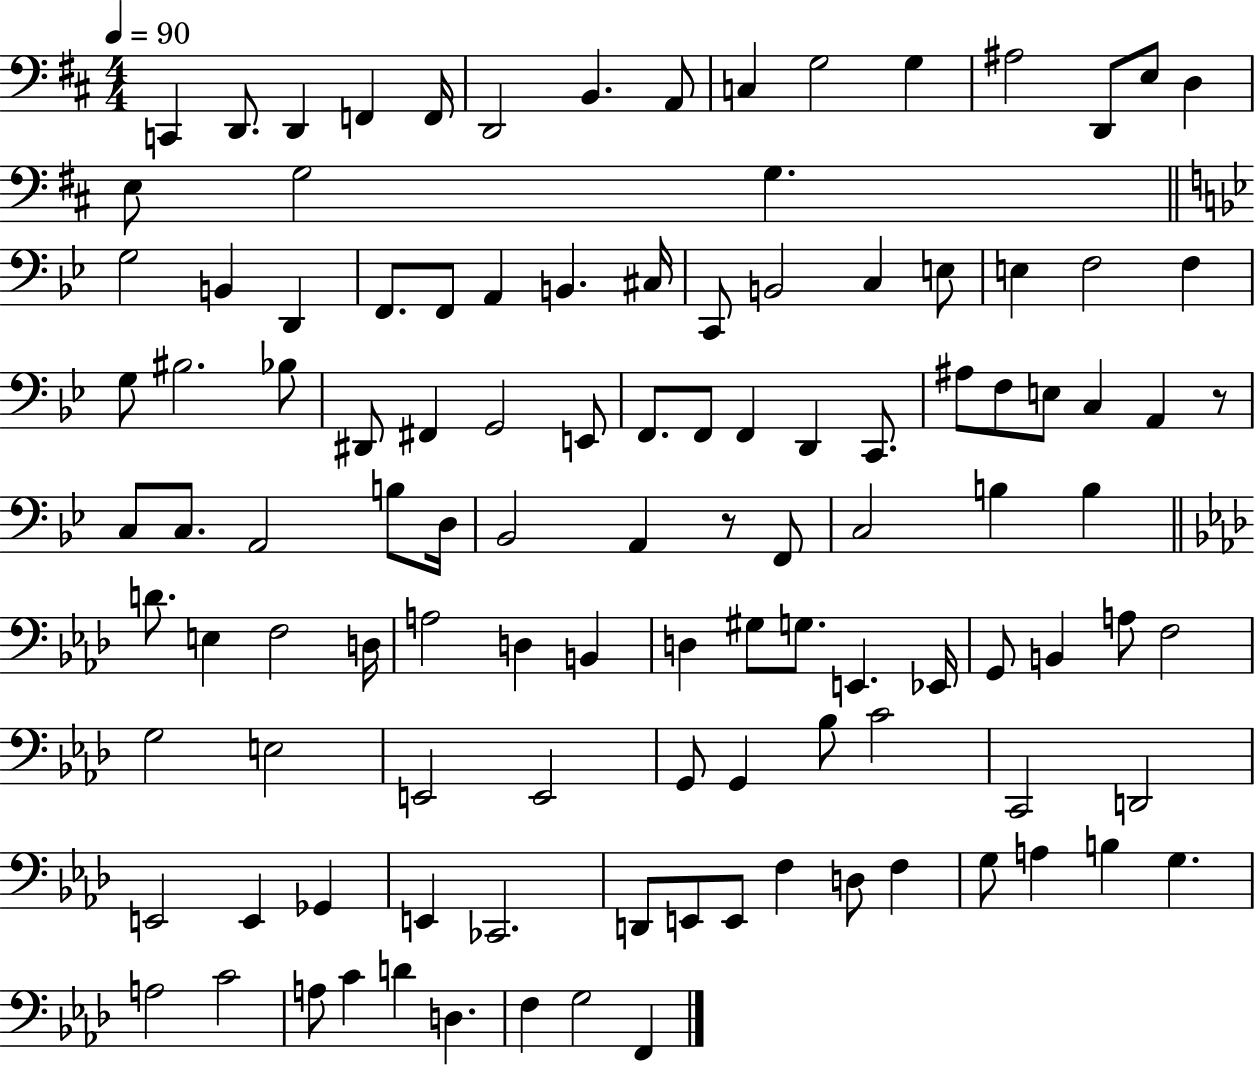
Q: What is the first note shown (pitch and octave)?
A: C2